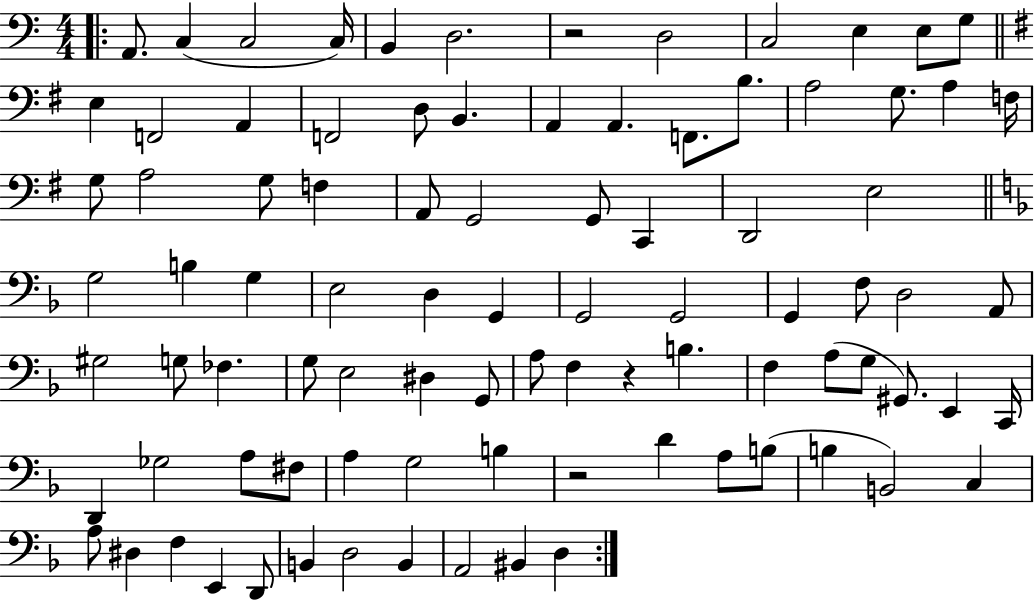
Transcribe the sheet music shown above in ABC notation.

X:1
T:
M:4/4
L:1/8
K:C clef=bass
|: A,,3/2 (C,2 C,4 C,/2) | B,,2 D,6 | z4 D,4 | C,4 E,2 E, G, ||
K:G clef=bass
E,2 =F,,4 A,,2 | =F,,4 D, B,,3 | A,,2 A,,3 =F,,3/2 B,3/2 | A,4 G,3/2 A,2 =F,/2 |
G, A,4 G, =F,2 | A,, G,,4 G,, C,,2 | D,,4 E,4 ||
K:F clef=bass
G,4 =B,2 G,2 | E,4 D,2 G,,2 | G,,4 G,,4 | G,,2 F, D,4 A,, |
^G,4 =G, _F,3 | G, E,4 ^D,2 G,, | A, F,2 z2 =B,3 | F,2 (A, G, ^G,,3/2) E,,2 C,,/2 |
D,,2 _G,4 A, ^F, | A,2 G,4 =B,2 | z4 D2 A, (=B, | =B,2 =B,,4) C,2 |
A, ^D,2 F,2 E,,2 =D,, | =B,,2 D,4 =B,,2 | A,,4 ^B,,2 D,2 :|